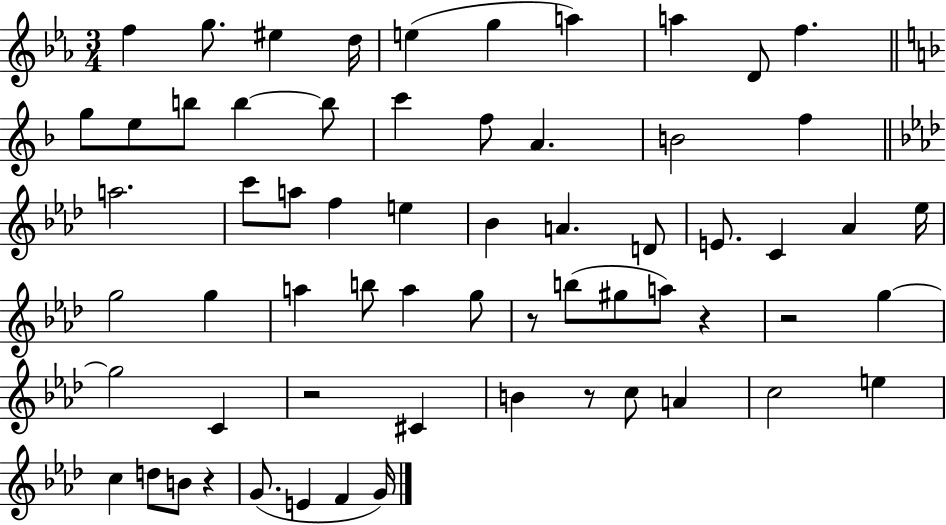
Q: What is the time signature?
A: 3/4